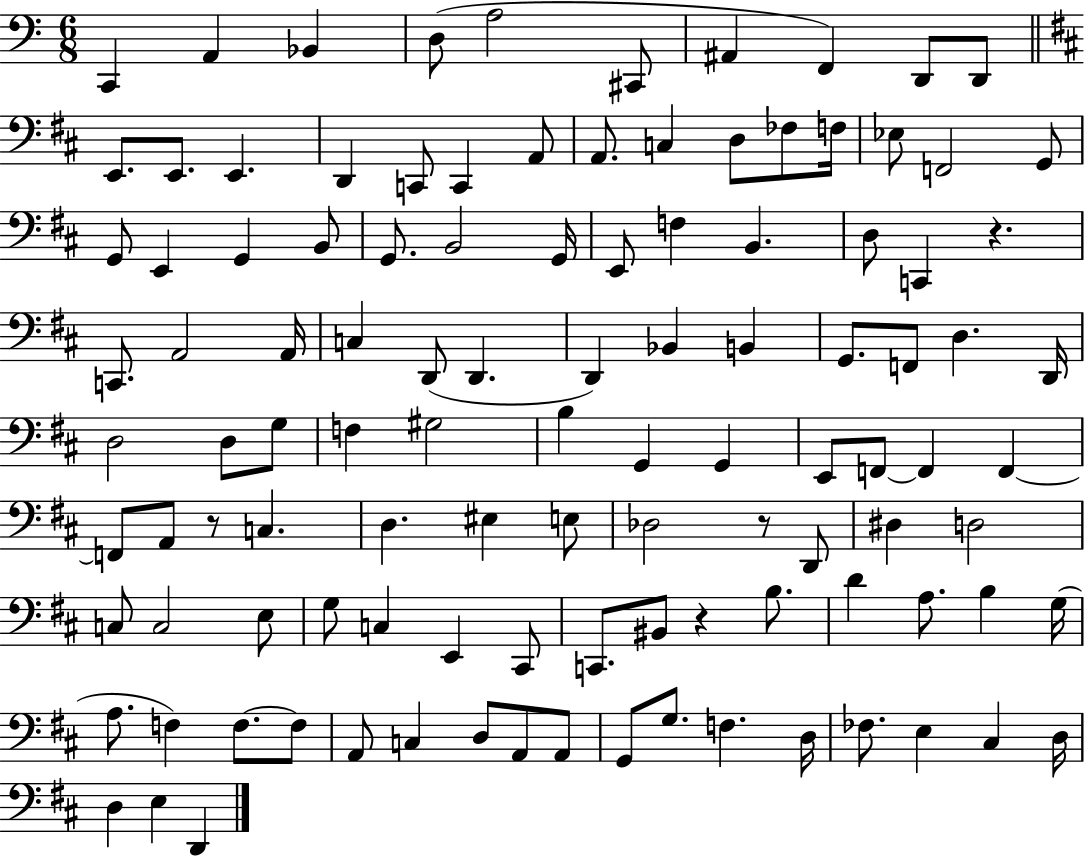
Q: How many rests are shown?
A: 4